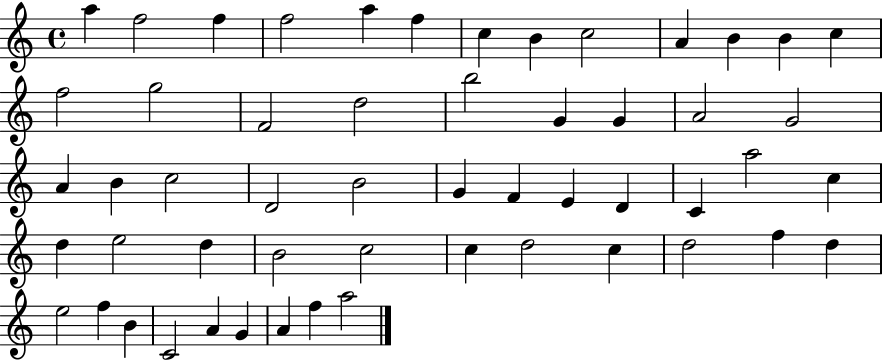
A5/q F5/h F5/q F5/h A5/q F5/q C5/q B4/q C5/h A4/q B4/q B4/q C5/q F5/h G5/h F4/h D5/h B5/h G4/q G4/q A4/h G4/h A4/q B4/q C5/h D4/h B4/h G4/q F4/q E4/q D4/q C4/q A5/h C5/q D5/q E5/h D5/q B4/h C5/h C5/q D5/h C5/q D5/h F5/q D5/q E5/h F5/q B4/q C4/h A4/q G4/q A4/q F5/q A5/h